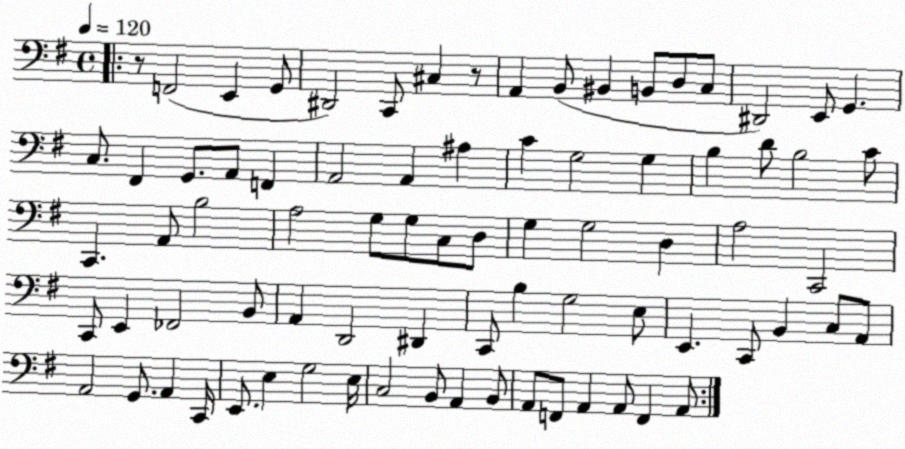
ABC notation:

X:1
T:
M:C
L:1/8
Q:1/4=120
K:G clef=bass
|: z (=F,,4 E,,2 G,, | ^D,,4) C,, ^C,2 z | A,,2 (B,, ^B,,2 =B,, D, C, | ^D,,4) E,, G,,3 |
C,3/2 F,,2 G,,3/2 A,, =F,,2 | A,,4 A,,2 ^A,2 | C2 G,4 G,2 | B,2 D B,4 C |
C,,3 A,, B,4 | A,4 G, G, C, D, | G,2 G,4 D,2 | A,4 C,,4 |
C,, E,,2 _F,,4 B,, | A,,2 D,,4 ^D,,2 | C,, B,2 G,4 E, | E,,3 C,, B,,2 C, A,, |
A,,4 G,,3/2 A,,2 C,,/2 | E,,3/2 E,2 G,4 E,/2 | C,4 B,, A,,2 B,, | A,, =F,, A,,2 A,, =F,,2 A,, :|